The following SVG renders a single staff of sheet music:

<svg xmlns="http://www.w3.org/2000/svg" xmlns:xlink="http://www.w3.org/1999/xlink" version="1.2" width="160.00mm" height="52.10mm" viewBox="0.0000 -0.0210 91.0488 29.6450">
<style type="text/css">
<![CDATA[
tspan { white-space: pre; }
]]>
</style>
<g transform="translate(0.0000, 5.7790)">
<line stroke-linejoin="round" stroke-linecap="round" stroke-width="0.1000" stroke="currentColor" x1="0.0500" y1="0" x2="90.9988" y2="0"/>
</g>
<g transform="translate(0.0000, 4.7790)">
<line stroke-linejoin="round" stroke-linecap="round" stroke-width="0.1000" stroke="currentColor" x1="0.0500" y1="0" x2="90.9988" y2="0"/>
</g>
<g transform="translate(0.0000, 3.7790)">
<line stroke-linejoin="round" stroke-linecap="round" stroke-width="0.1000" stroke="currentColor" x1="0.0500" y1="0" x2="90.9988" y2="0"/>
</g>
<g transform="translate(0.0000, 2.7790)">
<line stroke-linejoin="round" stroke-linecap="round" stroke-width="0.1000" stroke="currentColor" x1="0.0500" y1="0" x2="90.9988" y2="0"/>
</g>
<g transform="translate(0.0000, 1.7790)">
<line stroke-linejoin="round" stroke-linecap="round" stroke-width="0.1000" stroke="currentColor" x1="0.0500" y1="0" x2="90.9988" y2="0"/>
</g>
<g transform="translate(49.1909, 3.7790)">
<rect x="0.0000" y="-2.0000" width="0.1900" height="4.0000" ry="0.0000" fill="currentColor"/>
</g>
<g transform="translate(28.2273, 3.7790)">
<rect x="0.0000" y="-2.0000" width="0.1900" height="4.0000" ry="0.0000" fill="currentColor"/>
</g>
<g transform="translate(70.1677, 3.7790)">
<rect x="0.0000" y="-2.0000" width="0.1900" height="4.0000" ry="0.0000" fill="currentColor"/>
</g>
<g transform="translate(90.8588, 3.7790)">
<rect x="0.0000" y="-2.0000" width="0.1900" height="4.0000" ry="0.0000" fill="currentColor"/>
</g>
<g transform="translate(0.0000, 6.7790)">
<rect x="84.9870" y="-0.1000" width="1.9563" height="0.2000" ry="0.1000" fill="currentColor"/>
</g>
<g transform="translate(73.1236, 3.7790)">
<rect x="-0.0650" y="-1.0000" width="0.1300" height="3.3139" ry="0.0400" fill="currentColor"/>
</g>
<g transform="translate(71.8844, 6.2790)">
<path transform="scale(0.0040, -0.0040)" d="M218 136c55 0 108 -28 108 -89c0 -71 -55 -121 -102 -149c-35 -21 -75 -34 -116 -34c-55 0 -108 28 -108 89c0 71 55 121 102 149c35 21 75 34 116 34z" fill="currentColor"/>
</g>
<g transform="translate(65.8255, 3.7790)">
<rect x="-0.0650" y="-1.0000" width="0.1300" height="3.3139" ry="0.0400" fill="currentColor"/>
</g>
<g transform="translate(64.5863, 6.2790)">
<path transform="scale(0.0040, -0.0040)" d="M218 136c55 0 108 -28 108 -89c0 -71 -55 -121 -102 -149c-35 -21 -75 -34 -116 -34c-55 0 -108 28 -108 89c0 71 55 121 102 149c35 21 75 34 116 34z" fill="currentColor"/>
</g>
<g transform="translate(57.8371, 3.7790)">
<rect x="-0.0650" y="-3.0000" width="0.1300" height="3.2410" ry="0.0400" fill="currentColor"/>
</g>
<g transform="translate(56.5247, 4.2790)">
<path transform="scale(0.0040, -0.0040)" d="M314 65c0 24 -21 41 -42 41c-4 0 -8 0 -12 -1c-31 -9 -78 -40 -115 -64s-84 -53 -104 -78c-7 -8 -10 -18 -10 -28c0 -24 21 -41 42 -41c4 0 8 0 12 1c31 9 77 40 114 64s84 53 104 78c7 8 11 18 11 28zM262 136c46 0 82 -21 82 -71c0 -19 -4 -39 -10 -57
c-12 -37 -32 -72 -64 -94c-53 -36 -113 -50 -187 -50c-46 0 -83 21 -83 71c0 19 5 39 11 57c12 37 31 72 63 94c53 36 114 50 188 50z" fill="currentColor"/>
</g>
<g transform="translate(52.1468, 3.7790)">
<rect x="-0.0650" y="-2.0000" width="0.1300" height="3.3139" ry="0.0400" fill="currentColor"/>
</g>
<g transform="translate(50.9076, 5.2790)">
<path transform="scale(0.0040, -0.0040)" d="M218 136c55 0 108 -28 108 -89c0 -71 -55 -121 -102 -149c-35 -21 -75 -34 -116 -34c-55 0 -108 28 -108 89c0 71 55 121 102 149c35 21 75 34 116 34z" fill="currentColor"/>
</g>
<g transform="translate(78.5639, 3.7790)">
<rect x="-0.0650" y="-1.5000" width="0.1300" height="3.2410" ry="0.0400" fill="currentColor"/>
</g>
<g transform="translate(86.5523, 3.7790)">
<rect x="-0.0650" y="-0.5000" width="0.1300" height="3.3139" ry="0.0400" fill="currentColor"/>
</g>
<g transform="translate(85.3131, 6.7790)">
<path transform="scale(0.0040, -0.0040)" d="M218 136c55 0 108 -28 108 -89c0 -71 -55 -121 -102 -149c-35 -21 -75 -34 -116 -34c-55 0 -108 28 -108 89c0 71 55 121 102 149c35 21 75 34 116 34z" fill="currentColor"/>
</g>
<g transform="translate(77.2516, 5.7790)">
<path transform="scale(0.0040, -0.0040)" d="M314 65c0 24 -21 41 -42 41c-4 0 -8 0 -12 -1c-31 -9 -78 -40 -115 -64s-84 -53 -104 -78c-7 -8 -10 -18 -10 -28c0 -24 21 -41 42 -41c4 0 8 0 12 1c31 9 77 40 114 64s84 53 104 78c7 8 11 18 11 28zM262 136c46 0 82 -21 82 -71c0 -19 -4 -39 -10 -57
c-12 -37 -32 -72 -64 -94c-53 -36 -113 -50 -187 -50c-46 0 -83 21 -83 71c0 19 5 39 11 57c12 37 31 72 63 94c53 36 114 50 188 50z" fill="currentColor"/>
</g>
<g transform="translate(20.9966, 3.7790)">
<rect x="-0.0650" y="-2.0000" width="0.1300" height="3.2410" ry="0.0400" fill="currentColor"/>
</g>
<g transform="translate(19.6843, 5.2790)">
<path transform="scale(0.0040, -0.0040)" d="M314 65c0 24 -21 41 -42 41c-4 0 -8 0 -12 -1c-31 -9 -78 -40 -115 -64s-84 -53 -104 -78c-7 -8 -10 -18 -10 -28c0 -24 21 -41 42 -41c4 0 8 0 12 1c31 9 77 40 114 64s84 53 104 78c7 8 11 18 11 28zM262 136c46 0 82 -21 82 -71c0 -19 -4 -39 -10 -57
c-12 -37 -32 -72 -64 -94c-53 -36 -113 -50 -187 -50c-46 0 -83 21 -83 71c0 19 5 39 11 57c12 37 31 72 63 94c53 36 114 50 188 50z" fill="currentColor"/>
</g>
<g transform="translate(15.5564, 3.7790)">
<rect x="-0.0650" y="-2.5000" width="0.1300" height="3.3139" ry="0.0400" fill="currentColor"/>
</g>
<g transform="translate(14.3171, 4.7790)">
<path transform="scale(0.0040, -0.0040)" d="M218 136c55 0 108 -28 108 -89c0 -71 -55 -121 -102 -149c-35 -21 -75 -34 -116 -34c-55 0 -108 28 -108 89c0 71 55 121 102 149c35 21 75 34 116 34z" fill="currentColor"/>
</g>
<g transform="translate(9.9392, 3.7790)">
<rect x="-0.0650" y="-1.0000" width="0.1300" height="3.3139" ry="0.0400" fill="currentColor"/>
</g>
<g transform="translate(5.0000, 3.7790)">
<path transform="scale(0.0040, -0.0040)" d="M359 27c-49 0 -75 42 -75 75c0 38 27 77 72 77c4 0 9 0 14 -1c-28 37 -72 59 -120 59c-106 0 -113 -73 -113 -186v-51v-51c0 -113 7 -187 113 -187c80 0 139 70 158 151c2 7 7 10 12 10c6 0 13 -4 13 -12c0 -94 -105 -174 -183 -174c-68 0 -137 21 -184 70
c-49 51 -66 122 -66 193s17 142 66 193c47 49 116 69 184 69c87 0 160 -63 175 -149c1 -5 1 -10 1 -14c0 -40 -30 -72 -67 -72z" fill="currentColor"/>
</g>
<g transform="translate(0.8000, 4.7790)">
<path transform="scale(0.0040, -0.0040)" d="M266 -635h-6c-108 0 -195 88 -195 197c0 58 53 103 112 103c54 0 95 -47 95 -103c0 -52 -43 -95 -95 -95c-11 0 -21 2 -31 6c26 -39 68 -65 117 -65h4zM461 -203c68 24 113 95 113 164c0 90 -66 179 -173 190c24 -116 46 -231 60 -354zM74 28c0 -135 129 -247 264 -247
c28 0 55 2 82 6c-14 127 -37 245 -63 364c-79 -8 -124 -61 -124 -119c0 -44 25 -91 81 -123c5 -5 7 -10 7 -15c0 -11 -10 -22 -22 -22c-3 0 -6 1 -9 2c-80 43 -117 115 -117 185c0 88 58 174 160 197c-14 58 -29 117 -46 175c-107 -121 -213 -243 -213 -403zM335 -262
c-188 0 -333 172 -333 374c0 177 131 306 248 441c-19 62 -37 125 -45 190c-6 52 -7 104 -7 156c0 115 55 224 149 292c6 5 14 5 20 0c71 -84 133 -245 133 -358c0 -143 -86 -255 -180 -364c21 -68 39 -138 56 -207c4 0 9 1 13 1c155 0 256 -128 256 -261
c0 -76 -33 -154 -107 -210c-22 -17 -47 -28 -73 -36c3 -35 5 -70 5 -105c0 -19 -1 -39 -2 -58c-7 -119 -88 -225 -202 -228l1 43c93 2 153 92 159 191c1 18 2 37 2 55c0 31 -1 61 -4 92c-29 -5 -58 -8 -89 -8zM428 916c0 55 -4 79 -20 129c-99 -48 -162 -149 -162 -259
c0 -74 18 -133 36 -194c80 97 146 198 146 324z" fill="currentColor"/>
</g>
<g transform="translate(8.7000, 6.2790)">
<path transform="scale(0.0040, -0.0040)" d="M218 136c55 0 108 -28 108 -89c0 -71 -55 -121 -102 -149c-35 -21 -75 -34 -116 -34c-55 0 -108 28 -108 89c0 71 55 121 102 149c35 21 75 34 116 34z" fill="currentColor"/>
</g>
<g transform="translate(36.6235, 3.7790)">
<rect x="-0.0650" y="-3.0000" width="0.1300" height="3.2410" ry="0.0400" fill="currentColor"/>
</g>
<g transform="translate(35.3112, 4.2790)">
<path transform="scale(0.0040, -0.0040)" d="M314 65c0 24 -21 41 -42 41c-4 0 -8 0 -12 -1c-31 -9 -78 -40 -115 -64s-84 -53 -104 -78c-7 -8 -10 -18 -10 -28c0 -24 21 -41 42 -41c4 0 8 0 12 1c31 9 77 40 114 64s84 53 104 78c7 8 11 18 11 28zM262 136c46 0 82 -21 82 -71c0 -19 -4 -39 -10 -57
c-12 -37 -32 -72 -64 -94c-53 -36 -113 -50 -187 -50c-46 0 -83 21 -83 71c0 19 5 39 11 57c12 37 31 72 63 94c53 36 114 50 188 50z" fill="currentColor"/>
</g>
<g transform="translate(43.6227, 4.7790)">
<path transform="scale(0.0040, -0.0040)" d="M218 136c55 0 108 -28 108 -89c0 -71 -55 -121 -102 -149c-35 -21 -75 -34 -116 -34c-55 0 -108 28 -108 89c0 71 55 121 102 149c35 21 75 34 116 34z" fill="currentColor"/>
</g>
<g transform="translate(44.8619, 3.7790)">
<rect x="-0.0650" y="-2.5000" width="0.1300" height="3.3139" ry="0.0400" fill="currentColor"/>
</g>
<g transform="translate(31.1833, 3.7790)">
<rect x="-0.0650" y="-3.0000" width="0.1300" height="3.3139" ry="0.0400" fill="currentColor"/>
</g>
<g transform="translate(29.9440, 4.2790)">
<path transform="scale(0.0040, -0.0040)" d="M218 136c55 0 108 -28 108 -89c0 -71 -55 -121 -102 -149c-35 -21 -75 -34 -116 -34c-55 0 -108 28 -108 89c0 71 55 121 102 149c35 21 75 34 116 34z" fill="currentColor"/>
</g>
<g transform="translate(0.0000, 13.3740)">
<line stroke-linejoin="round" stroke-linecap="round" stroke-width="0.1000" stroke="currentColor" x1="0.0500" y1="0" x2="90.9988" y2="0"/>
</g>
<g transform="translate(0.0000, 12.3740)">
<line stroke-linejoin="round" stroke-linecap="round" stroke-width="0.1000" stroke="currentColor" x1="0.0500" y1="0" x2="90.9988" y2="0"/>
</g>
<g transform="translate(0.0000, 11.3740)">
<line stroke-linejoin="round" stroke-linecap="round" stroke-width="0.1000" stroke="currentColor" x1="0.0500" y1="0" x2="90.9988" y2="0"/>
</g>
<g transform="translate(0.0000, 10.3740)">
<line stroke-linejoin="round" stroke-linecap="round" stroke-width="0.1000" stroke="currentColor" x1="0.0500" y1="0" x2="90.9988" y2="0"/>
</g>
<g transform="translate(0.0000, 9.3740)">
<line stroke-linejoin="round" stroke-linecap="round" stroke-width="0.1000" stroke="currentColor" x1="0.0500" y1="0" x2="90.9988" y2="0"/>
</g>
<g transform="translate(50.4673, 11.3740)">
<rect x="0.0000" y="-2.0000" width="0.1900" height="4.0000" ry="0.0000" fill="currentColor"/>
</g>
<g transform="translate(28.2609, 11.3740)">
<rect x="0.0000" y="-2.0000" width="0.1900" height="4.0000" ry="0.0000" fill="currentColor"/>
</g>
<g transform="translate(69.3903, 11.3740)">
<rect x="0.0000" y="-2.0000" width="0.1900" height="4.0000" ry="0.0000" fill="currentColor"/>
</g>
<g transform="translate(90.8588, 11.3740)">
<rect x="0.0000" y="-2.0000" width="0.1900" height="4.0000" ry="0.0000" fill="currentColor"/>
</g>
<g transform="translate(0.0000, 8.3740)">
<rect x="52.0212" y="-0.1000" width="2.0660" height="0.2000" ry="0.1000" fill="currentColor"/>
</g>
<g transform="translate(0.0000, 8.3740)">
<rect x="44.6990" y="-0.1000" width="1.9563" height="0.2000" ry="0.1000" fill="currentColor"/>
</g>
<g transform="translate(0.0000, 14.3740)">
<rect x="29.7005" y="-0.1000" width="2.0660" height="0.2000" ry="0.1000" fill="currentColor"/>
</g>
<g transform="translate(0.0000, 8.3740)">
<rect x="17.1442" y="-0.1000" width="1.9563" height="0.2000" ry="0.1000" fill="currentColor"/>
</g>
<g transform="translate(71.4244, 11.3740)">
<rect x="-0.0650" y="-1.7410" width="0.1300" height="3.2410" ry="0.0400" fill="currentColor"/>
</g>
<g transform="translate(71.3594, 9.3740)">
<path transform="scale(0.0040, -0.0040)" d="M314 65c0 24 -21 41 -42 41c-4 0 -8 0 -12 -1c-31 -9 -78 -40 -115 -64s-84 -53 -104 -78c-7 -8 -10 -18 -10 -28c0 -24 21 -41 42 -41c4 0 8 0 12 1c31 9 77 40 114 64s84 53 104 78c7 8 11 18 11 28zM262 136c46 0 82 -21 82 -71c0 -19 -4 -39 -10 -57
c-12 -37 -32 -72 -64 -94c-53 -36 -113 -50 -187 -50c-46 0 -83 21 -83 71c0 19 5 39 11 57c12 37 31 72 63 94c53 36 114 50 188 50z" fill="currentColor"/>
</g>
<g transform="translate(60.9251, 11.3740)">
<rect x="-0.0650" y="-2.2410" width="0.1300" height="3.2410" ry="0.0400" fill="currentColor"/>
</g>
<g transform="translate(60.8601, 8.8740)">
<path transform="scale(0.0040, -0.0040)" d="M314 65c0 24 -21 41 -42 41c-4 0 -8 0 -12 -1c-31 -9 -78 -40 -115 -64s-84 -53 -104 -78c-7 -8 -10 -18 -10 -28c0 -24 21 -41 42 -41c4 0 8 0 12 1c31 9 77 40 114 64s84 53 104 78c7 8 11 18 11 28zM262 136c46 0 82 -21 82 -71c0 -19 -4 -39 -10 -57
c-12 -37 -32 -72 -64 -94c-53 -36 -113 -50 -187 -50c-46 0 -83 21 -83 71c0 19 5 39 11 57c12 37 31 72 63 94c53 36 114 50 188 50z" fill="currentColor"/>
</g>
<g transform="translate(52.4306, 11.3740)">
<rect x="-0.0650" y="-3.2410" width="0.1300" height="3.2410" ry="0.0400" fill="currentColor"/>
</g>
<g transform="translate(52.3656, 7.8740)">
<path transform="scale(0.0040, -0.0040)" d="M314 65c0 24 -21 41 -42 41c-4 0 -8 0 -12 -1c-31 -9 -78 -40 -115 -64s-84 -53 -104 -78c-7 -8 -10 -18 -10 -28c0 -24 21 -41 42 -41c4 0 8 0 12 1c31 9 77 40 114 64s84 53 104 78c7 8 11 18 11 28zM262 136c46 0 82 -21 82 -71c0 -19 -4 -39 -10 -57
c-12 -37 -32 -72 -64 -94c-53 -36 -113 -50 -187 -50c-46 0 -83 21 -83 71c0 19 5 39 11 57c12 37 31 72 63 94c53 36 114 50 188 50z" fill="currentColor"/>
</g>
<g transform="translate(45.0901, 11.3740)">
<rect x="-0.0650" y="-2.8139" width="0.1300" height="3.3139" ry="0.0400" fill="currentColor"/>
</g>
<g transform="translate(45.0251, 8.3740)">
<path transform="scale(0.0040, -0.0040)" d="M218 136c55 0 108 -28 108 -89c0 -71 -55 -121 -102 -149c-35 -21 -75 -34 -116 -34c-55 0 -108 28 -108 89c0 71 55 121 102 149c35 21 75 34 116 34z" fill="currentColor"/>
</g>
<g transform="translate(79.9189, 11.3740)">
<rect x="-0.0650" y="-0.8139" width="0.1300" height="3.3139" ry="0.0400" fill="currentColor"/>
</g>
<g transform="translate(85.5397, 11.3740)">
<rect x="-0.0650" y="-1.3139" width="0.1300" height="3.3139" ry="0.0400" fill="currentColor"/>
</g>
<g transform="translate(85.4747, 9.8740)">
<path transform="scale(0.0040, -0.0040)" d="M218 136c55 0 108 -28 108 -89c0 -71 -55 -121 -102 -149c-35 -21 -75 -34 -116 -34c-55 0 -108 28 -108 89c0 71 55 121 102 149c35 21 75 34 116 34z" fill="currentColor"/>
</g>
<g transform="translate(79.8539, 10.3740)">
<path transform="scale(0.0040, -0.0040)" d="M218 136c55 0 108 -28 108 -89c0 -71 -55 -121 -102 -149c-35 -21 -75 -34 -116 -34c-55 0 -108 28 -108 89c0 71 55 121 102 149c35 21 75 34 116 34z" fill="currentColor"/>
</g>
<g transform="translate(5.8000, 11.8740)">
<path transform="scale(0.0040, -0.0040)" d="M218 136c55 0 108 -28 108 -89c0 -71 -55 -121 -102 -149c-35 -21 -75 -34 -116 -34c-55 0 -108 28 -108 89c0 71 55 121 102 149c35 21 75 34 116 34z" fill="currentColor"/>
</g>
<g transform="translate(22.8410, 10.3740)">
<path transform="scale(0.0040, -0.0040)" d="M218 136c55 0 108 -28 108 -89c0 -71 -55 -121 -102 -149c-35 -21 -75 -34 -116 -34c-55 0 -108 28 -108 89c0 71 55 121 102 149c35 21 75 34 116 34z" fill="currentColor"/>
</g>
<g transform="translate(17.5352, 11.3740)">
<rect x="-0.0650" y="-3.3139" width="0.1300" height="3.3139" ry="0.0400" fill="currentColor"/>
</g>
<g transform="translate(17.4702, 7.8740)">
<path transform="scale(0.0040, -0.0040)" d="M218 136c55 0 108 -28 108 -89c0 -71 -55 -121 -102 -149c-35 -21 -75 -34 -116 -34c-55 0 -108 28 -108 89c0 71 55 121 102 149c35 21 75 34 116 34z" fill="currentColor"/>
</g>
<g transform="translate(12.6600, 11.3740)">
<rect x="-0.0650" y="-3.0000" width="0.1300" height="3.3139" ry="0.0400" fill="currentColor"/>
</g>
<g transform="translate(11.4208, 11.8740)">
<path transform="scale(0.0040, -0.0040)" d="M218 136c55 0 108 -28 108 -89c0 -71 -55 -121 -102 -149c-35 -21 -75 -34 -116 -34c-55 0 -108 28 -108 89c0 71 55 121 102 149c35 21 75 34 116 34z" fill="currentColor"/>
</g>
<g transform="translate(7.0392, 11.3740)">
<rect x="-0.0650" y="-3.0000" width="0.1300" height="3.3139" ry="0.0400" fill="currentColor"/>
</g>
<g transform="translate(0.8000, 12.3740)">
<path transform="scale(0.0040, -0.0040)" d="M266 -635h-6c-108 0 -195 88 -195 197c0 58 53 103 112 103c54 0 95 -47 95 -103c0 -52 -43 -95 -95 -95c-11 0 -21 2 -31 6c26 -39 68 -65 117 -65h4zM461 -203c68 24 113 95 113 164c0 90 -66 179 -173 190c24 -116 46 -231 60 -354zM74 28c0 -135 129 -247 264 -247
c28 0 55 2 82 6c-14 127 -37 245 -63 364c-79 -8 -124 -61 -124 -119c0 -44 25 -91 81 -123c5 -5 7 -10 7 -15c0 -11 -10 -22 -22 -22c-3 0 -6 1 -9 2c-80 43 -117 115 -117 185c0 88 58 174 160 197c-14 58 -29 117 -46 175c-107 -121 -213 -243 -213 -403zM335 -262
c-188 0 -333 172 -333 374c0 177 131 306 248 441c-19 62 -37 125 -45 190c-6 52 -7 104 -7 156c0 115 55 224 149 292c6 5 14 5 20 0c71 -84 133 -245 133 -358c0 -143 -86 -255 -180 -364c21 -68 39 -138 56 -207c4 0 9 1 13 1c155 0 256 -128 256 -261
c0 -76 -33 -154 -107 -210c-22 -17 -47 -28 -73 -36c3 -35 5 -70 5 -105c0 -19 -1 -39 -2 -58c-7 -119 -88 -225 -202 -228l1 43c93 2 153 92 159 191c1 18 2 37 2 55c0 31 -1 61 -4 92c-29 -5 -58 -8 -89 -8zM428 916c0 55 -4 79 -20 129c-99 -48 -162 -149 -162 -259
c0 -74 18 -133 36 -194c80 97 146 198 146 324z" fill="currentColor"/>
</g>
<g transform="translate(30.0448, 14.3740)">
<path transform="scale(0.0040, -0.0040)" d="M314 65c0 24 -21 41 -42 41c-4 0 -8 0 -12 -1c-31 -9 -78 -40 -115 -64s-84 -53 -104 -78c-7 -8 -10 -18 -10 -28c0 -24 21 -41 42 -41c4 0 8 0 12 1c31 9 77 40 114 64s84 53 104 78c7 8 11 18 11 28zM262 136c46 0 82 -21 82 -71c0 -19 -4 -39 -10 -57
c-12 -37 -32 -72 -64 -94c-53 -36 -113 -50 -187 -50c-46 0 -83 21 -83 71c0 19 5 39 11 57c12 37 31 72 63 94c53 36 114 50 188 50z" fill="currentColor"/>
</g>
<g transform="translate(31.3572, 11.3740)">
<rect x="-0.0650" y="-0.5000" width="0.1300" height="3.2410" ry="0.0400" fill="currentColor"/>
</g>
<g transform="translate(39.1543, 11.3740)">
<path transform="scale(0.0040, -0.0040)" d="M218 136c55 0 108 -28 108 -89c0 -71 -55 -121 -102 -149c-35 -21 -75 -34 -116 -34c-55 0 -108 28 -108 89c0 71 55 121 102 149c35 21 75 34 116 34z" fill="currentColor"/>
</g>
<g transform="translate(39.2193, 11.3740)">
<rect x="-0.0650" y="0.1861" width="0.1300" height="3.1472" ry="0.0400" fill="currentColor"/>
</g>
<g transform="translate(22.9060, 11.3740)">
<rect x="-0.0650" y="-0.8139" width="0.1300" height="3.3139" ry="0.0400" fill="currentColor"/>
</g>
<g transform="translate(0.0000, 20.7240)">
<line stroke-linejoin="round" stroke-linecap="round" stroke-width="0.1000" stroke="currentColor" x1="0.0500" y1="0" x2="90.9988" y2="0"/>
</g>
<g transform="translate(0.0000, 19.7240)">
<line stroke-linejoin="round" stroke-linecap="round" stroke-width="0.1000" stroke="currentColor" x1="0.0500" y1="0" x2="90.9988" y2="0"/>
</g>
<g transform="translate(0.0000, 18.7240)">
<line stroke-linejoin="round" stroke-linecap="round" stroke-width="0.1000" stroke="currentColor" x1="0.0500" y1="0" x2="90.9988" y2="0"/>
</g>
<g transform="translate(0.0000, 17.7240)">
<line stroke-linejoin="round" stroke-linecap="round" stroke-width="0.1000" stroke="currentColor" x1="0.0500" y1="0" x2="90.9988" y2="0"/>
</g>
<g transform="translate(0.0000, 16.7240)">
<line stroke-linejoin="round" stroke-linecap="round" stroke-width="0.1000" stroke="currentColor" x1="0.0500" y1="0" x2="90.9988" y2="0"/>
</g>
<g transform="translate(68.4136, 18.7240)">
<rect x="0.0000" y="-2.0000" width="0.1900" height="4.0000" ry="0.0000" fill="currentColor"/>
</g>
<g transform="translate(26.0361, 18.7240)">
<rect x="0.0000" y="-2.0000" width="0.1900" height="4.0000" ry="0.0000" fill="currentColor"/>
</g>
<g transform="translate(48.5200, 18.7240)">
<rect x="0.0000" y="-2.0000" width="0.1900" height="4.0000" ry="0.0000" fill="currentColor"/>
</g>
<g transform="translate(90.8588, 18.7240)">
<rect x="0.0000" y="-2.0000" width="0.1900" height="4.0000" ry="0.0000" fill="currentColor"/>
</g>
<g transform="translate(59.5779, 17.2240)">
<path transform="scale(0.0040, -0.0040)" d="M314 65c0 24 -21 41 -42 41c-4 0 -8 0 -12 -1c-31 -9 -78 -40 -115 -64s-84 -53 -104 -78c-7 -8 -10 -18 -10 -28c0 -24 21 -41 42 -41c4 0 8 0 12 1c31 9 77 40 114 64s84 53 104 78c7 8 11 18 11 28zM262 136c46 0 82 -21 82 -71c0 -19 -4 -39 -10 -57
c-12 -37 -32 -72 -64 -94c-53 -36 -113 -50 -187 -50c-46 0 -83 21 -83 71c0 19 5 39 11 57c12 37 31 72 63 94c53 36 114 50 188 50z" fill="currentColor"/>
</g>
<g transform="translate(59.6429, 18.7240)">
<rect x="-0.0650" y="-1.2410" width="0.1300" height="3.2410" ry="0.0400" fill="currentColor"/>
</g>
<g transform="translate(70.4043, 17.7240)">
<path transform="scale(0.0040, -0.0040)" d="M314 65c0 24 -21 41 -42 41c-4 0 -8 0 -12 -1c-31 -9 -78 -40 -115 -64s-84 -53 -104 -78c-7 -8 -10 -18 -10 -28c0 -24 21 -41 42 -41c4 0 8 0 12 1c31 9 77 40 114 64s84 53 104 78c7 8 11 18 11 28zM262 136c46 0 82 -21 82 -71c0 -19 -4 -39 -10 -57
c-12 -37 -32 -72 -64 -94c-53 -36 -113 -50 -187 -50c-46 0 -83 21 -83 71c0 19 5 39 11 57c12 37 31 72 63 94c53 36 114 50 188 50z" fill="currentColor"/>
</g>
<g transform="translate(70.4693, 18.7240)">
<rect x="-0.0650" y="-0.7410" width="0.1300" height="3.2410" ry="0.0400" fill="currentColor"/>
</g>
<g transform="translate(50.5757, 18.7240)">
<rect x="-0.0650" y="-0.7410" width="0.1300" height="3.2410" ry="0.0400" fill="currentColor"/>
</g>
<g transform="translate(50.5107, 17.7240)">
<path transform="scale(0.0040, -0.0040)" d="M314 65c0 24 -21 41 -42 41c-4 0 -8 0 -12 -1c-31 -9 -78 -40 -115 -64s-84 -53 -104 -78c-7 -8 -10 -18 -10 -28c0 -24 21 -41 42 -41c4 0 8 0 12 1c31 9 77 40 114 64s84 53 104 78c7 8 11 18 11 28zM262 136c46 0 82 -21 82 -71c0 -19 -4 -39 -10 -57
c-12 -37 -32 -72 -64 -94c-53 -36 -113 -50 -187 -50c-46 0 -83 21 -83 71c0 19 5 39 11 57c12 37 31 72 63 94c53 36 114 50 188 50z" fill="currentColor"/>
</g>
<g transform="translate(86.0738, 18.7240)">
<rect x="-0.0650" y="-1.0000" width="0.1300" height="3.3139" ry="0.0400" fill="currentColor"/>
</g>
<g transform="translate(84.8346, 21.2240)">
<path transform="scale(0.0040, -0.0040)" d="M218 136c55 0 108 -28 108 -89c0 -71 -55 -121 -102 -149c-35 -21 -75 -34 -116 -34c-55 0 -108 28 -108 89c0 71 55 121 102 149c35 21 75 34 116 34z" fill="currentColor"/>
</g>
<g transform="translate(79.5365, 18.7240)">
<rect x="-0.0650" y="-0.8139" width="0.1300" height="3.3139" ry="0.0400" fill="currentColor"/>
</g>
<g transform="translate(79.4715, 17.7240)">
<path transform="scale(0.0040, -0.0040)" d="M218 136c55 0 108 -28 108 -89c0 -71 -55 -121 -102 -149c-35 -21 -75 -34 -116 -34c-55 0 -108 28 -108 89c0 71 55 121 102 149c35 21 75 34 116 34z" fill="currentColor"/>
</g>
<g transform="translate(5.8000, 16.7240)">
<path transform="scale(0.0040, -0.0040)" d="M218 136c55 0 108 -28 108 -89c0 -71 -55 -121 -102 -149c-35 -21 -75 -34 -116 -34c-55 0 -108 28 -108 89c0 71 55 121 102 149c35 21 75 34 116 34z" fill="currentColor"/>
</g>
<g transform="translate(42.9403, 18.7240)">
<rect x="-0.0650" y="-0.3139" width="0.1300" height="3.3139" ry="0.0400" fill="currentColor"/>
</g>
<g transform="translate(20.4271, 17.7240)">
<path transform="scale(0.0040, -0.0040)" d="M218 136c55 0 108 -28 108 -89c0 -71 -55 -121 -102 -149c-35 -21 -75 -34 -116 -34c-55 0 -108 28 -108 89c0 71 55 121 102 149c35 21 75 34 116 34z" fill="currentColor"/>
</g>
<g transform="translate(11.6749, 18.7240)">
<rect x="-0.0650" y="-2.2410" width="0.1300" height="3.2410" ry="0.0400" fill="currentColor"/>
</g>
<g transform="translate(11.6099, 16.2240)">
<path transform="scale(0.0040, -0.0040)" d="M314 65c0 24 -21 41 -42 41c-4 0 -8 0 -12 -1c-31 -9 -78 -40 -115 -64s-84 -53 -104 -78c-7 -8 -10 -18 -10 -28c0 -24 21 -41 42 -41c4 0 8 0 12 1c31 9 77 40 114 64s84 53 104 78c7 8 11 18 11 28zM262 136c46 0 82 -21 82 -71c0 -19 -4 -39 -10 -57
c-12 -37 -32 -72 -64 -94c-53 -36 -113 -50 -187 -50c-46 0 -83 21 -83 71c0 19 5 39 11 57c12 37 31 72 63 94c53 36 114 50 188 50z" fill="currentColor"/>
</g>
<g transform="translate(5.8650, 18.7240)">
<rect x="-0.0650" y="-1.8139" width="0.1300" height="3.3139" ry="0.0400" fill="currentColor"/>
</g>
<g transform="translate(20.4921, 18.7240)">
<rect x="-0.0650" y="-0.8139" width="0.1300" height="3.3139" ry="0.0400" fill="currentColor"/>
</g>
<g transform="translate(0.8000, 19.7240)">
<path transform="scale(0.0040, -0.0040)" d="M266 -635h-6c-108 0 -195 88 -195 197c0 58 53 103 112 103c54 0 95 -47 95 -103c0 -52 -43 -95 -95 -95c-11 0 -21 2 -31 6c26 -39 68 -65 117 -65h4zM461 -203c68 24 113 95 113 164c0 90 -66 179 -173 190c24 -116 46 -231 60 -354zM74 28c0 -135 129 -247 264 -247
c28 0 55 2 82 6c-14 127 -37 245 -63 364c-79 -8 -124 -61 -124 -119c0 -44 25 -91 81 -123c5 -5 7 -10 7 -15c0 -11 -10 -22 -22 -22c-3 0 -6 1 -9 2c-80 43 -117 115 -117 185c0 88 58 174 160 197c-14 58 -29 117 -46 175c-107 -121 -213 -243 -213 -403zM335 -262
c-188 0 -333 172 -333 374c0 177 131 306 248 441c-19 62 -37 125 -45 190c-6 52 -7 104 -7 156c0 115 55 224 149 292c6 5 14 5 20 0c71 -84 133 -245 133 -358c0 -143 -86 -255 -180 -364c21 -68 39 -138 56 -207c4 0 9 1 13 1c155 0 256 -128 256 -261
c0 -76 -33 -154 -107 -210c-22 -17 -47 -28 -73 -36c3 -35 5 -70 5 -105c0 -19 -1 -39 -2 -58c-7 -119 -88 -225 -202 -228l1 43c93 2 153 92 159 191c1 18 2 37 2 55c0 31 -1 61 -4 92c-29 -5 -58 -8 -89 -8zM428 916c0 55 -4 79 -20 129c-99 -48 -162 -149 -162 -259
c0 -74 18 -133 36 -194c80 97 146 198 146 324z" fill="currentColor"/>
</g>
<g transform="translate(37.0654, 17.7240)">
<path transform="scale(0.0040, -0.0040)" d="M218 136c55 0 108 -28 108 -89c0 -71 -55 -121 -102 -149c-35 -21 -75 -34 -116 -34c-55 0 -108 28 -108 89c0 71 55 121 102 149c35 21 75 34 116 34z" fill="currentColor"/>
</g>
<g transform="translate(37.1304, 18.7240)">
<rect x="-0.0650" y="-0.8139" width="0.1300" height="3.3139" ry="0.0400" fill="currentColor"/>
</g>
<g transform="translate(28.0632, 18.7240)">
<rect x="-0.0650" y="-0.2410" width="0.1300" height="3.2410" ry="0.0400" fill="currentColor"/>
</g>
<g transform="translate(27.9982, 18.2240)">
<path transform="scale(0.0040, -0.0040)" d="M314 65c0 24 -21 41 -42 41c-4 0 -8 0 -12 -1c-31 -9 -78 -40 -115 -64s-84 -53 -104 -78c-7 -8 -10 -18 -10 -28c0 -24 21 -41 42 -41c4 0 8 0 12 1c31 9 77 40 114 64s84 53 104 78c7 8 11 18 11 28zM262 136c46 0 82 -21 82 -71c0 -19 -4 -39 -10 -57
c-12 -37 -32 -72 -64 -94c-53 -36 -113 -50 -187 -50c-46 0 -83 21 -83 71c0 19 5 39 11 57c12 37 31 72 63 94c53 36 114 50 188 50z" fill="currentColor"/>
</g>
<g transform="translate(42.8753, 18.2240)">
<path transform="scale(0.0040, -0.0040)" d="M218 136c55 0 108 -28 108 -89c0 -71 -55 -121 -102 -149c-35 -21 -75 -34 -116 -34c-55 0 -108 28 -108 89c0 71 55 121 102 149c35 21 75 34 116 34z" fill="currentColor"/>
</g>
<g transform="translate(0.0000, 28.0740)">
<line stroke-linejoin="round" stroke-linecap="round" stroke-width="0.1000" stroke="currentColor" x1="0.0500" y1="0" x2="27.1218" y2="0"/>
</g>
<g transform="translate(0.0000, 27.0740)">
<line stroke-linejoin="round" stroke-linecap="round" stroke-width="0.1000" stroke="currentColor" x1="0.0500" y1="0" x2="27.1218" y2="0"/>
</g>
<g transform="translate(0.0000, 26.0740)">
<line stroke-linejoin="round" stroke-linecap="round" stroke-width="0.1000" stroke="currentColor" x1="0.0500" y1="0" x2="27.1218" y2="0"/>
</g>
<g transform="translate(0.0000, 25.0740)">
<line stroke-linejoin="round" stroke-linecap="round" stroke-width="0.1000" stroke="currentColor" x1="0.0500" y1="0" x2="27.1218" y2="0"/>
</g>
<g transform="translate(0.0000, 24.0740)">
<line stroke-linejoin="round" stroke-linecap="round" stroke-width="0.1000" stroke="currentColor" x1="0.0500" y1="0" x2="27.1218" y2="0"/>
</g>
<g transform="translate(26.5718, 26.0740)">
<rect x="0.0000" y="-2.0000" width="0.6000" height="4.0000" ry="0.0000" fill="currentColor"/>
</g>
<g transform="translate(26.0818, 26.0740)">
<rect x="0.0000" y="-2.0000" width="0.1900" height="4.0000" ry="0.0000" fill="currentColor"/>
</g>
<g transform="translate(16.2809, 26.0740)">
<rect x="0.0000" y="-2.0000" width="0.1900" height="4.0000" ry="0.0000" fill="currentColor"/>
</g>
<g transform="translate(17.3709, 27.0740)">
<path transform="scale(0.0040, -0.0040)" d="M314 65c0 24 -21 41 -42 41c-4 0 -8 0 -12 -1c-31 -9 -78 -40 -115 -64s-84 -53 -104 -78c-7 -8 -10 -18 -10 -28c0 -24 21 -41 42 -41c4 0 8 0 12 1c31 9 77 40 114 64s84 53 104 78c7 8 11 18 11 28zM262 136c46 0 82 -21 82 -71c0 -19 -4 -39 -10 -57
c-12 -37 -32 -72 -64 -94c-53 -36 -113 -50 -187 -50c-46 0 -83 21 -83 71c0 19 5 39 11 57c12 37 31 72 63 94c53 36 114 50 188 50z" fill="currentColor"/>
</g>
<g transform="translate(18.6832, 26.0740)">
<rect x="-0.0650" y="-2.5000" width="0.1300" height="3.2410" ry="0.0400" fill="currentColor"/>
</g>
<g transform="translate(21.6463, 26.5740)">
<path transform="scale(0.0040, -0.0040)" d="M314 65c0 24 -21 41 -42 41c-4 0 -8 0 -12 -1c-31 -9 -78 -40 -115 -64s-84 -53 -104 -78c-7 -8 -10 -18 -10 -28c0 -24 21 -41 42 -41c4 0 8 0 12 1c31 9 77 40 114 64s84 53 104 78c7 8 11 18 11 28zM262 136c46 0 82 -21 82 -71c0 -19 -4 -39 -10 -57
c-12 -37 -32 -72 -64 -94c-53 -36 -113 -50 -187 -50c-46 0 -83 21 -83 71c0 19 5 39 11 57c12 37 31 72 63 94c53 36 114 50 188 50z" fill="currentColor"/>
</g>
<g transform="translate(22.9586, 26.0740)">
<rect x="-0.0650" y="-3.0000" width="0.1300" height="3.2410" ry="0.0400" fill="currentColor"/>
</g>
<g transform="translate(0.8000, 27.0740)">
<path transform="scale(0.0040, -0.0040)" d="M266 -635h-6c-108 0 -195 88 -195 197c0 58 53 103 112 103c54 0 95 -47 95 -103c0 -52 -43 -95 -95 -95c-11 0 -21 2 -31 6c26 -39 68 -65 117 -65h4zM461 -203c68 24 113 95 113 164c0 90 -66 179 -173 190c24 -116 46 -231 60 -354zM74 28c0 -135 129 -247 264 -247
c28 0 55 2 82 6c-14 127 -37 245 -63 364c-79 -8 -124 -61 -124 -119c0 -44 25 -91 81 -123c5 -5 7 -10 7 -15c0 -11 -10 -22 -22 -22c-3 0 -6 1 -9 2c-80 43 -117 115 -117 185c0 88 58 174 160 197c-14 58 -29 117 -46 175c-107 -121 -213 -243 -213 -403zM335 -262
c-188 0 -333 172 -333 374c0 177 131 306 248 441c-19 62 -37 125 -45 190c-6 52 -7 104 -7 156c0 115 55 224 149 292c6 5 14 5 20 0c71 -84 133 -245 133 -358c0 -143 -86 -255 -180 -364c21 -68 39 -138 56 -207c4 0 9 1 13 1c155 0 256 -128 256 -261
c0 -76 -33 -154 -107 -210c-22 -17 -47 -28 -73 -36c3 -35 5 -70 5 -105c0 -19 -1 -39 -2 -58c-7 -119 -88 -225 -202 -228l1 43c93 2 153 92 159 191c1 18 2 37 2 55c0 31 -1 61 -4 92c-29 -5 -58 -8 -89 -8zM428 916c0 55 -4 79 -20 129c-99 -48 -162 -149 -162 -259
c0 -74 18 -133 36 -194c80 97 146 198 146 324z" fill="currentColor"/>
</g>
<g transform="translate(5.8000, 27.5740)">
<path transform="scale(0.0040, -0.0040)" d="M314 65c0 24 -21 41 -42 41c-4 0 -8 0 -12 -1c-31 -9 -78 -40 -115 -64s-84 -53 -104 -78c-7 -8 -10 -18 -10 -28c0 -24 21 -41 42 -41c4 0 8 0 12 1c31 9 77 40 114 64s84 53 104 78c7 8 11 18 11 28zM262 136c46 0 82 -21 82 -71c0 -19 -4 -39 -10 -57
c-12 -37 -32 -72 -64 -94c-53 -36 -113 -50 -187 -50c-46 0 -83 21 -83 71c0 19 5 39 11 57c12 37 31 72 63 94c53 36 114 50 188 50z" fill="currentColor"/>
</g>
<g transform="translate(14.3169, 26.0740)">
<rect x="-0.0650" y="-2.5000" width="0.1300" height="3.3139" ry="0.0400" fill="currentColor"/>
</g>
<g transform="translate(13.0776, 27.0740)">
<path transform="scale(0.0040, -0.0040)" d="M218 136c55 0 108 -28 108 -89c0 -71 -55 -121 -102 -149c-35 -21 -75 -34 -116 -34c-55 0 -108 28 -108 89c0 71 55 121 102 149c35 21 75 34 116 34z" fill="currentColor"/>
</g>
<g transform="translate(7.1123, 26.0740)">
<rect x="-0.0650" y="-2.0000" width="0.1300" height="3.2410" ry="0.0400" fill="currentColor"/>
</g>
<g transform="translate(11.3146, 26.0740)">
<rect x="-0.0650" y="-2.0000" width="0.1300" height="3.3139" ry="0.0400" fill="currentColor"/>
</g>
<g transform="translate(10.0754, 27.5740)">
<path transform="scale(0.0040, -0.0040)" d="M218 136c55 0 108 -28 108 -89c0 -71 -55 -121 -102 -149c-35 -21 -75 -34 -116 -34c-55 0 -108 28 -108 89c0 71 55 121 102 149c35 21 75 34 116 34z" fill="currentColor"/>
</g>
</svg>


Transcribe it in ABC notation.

X:1
T:
M:C
L:1/8
K:C
D2 G2 F4 | A2 A4 G2 | F2 A4 D2 | D2 E4 C2 |
A2 A2 b2 d2 | C4 B2 a2 | b4 g4 | f4 d2 e2 |
f2 g4 d2 | c4 d2 c2 | d4 e4 | d4 d2 D2 |
F4 F2 G2 | G4 A4 |]